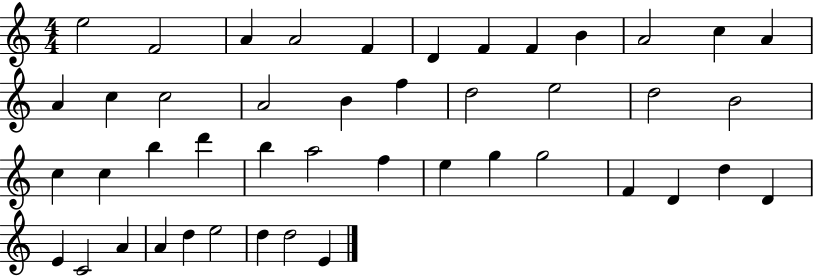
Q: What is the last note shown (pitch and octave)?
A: E4